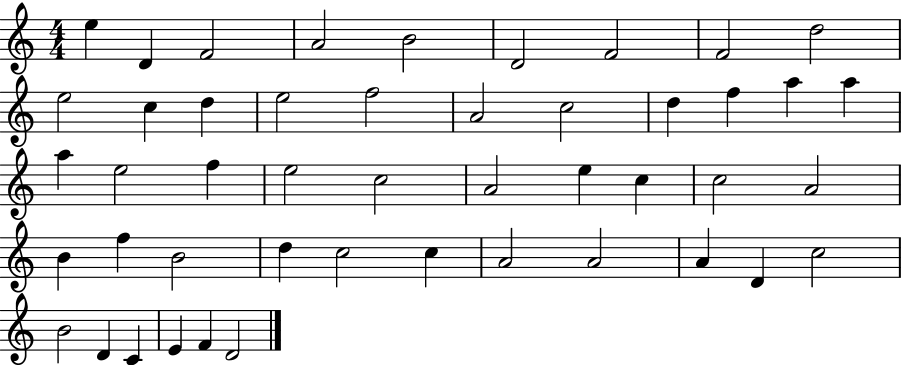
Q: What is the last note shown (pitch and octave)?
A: D4